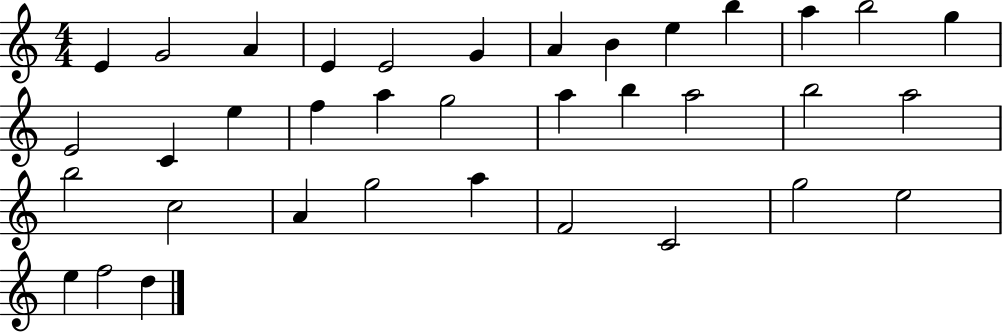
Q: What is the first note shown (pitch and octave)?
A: E4